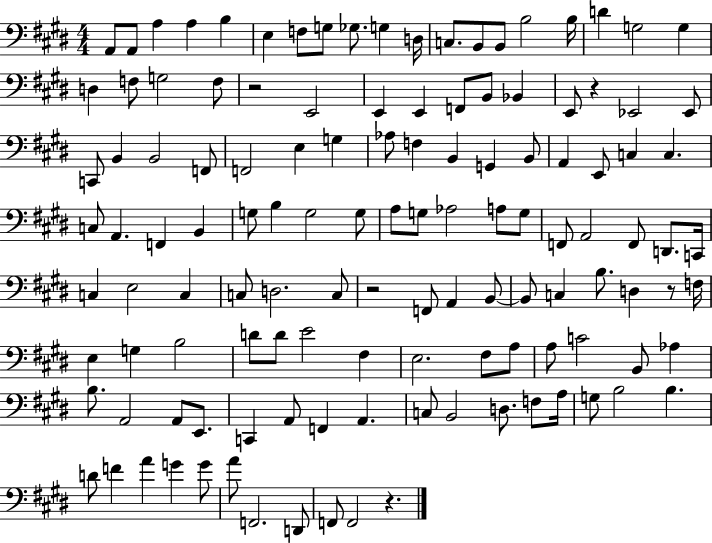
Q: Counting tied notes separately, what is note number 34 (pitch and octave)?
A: B2